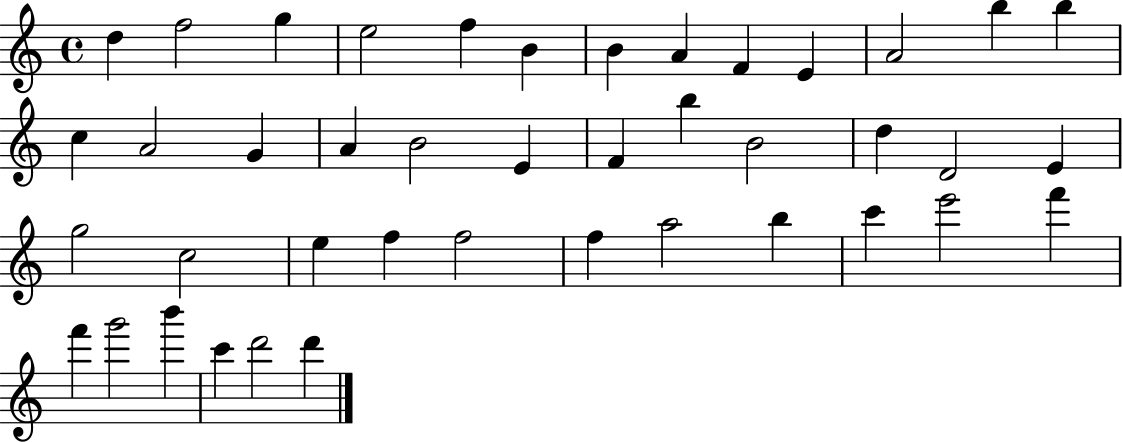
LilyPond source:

{
  \clef treble
  \time 4/4
  \defaultTimeSignature
  \key c \major
  d''4 f''2 g''4 | e''2 f''4 b'4 | b'4 a'4 f'4 e'4 | a'2 b''4 b''4 | \break c''4 a'2 g'4 | a'4 b'2 e'4 | f'4 b''4 b'2 | d''4 d'2 e'4 | \break g''2 c''2 | e''4 f''4 f''2 | f''4 a''2 b''4 | c'''4 e'''2 f'''4 | \break f'''4 g'''2 b'''4 | c'''4 d'''2 d'''4 | \bar "|."
}